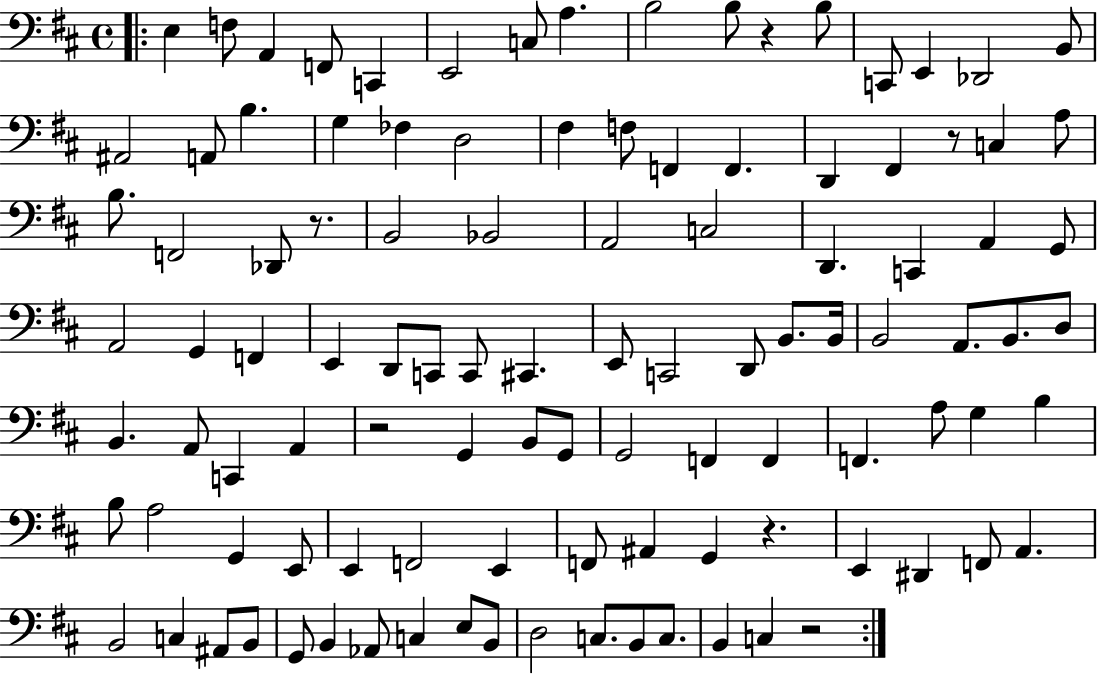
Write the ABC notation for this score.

X:1
T:
M:C
L:1/8
K:D clef=bass
|: E,2 =F, A,,2 =F,, =C,,2 | E,,4 =C, A,3 | B,4 B, z2 B, | =C,, E,,2 _D,,4 B,, |
^A,,4 =A,, B,3 | G,2 _F,2 D,4 | F,2 =F, =F,,2 =F,,3 | D,,2 F,,2 z =C,2 A, |
B,3/2 =F,,4 _D,, z3/2 | B,,4 _B,,4 | A,,4 =C,4 | D,,3 =C,,2 A,,2 G,, |
A,,4 G,,2 =F,,2 | E,,2 D,, =C,, =C,, ^C,,3 | E,, =C,,4 D,, B,,3/2 B,,/2 | B,,4 A,,3/2 B,,3/2 D, |
B,,3 A,, =C,,2 A,,2 | z4 G,,2 B,, G,, | G,,4 =F,,2 =F,,2 | =F,,3 A, G,2 B,2 |
B, A,4 G,,2 E,, | E,,2 =F,,4 E,,2 | =F,, ^A,,2 G,,2 z3 | E,,2 ^D,,2 =F,, A,,3 |
B,,4 =C,2 ^A,, B,, | G,, B,,2 _A,, =C,2 E, B,, | D,4 =C,3/2 B,, =C,3/2 | B,,2 =C,2 z4 :|